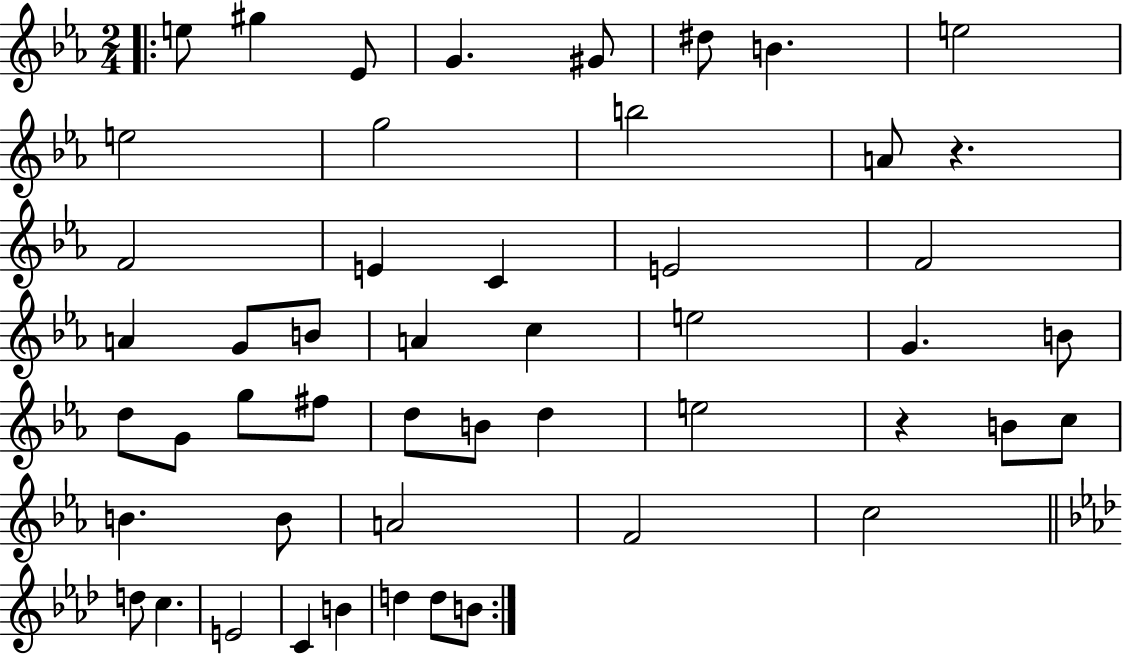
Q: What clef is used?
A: treble